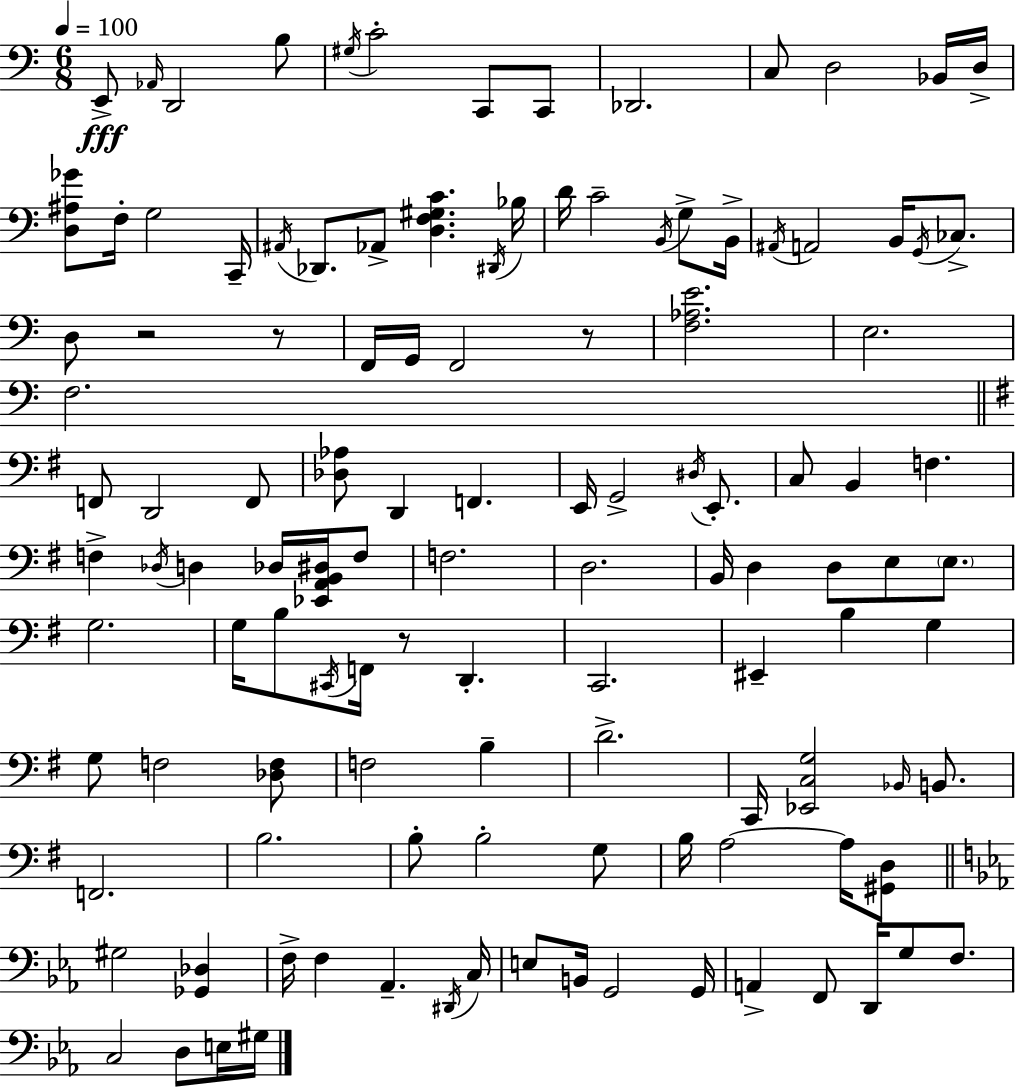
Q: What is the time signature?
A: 6/8